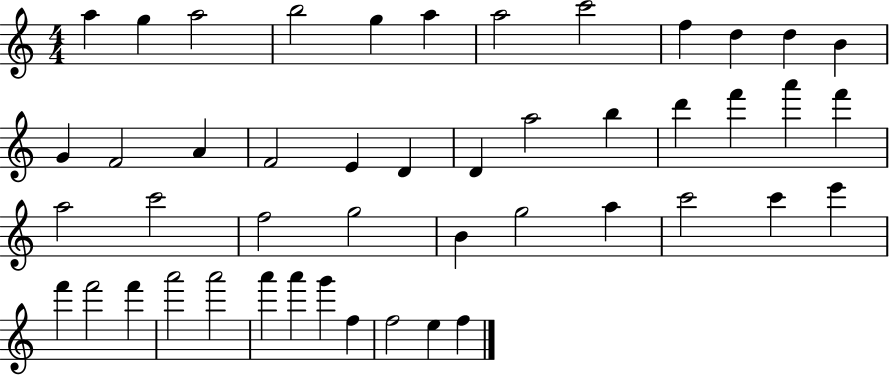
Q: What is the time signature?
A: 4/4